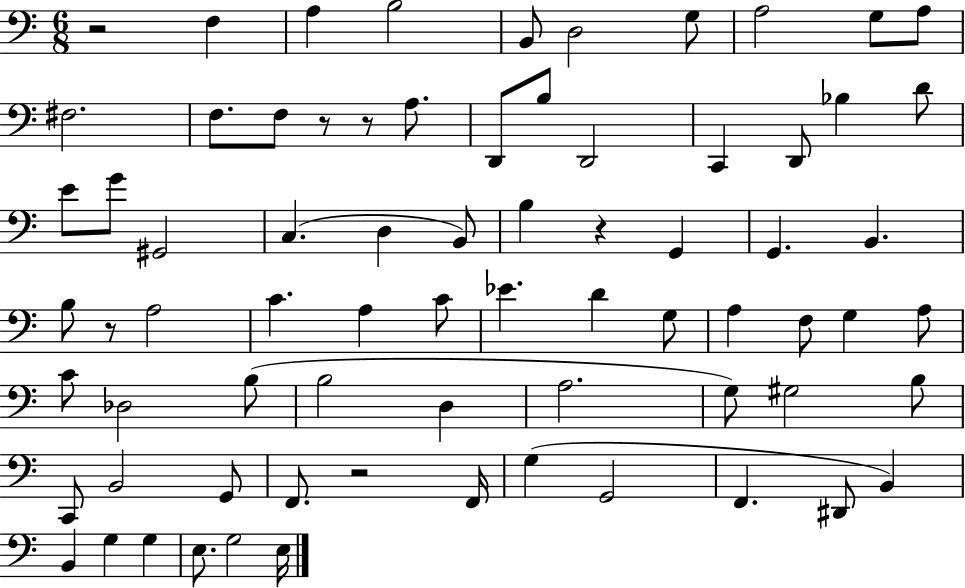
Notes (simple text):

R/h F3/q A3/q B3/h B2/e D3/h G3/e A3/h G3/e A3/e F#3/h. F3/e. F3/e R/e R/e A3/e. D2/e B3/e D2/h C2/q D2/e Bb3/q D4/e E4/e G4/e G#2/h C3/q. D3/q B2/e B3/q R/q G2/q G2/q. B2/q. B3/e R/e A3/h C4/q. A3/q C4/e Eb4/q. D4/q G3/e A3/q F3/e G3/q A3/e C4/e Db3/h B3/e B3/h D3/q A3/h. G3/e G#3/h B3/e C2/e B2/h G2/e F2/e. R/h F2/s G3/q G2/h F2/q. D#2/e B2/q B2/q G3/q G3/q E3/e. G3/h E3/s